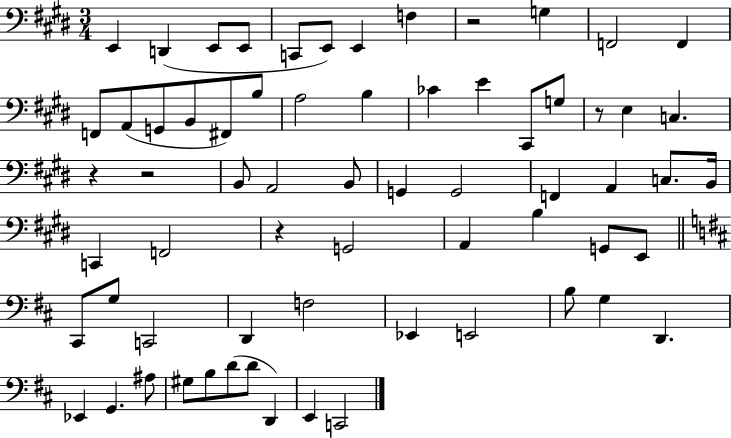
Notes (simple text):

E2/q D2/q E2/e E2/e C2/e E2/e E2/q F3/q R/h G3/q F2/h F2/q F2/e A2/e G2/e B2/e F#2/e B3/e A3/h B3/q Cb4/q E4/q C#2/e G3/e R/e E3/q C3/q. R/q R/h B2/e A2/h B2/e G2/q G2/h F2/q A2/q C3/e. B2/s C2/q F2/h R/q G2/h A2/q B3/q G2/e E2/e C#2/e G3/e C2/h D2/q F3/h Eb2/q E2/h B3/e G3/q D2/q. Eb2/q G2/q. A#3/e G#3/e B3/e D4/e D4/e D2/q E2/q C2/h